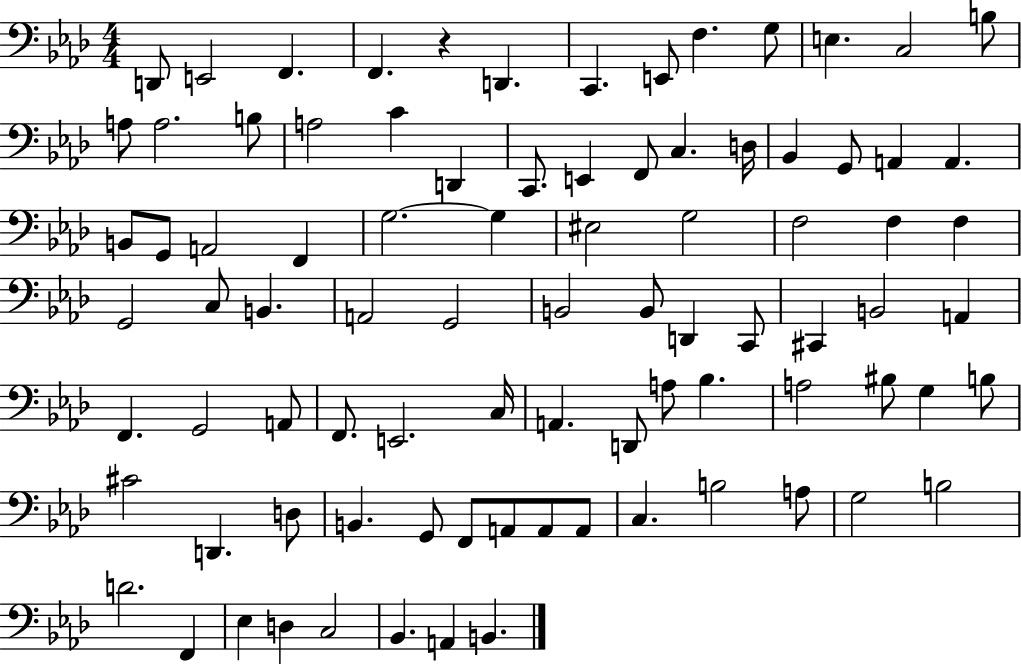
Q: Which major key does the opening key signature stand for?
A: Ab major